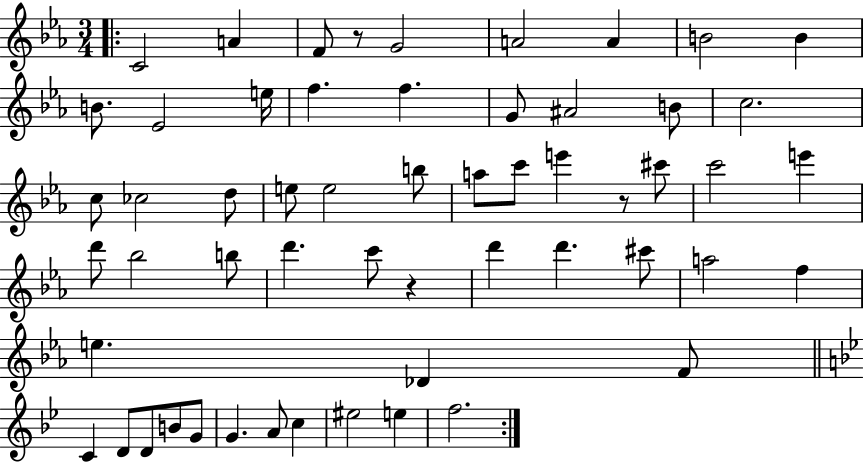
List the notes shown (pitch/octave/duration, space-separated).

C4/h A4/q F4/e R/e G4/h A4/h A4/q B4/h B4/q B4/e. Eb4/h E5/s F5/q. F5/q. G4/e A#4/h B4/e C5/h. C5/e Cb5/h D5/e E5/e E5/h B5/e A5/e C6/e E6/q R/e C#6/e C6/h E6/q D6/e Bb5/h B5/e D6/q. C6/e R/q D6/q D6/q. C#6/e A5/h F5/q E5/q. Db4/q F4/e C4/q D4/e D4/e B4/e G4/e G4/q. A4/e C5/q E#5/h E5/q F5/h.